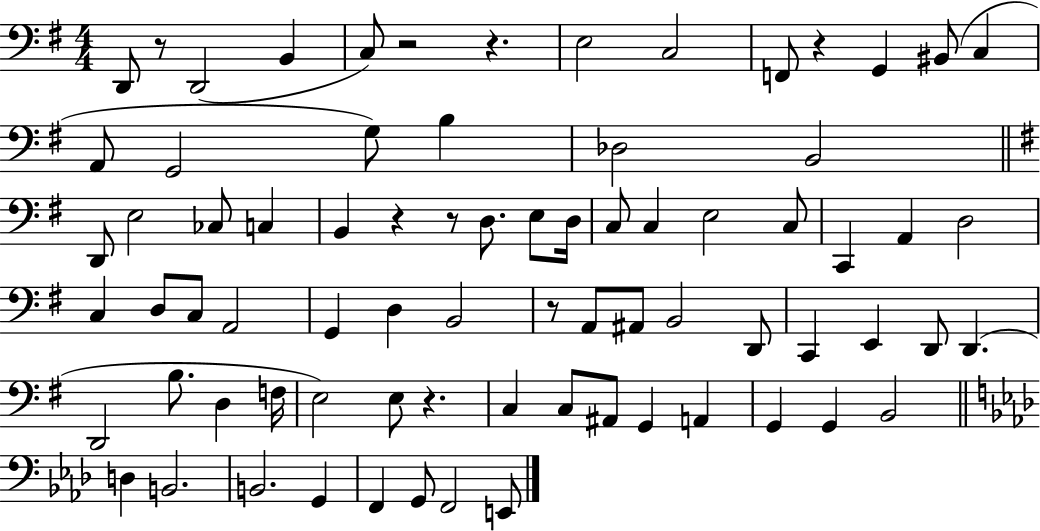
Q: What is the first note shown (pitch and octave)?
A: D2